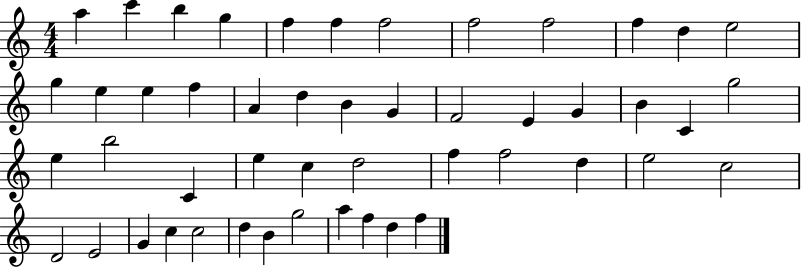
{
  \clef treble
  \numericTimeSignature
  \time 4/4
  \key c \major
  a''4 c'''4 b''4 g''4 | f''4 f''4 f''2 | f''2 f''2 | f''4 d''4 e''2 | \break g''4 e''4 e''4 f''4 | a'4 d''4 b'4 g'4 | f'2 e'4 g'4 | b'4 c'4 g''2 | \break e''4 b''2 c'4 | e''4 c''4 d''2 | f''4 f''2 d''4 | e''2 c''2 | \break d'2 e'2 | g'4 c''4 c''2 | d''4 b'4 g''2 | a''4 f''4 d''4 f''4 | \break \bar "|."
}